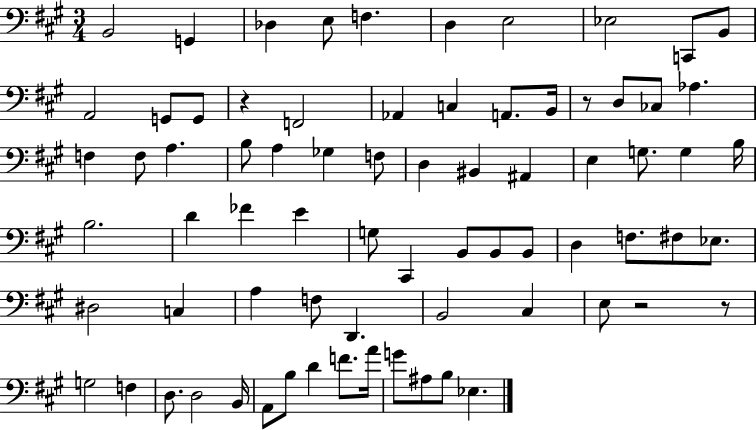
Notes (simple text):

B2/h G2/q Db3/q E3/e F3/q. D3/q E3/h Eb3/h C2/e B2/e A2/h G2/e G2/e R/q F2/h Ab2/q C3/q A2/e. B2/s R/e D3/e Cb3/e Ab3/q. F3/q F3/e A3/q. B3/e A3/q Gb3/q F3/e D3/q B#2/q A#2/q E3/q G3/e. G3/q B3/s B3/h. D4/q Fb4/q E4/q G3/e C#2/q B2/e B2/e B2/e D3/q F3/e. F#3/e Eb3/e. D#3/h C3/q A3/q F3/e D2/q. B2/h C#3/q E3/e R/h R/e G3/h F3/q D3/e. D3/h B2/s A2/e B3/e D4/q F4/e. A4/s G4/e A#3/e B3/e Eb3/q.